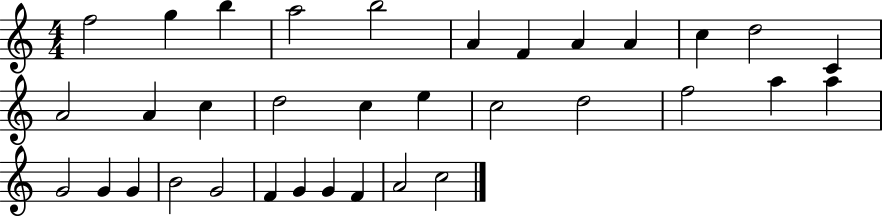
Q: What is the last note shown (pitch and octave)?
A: C5